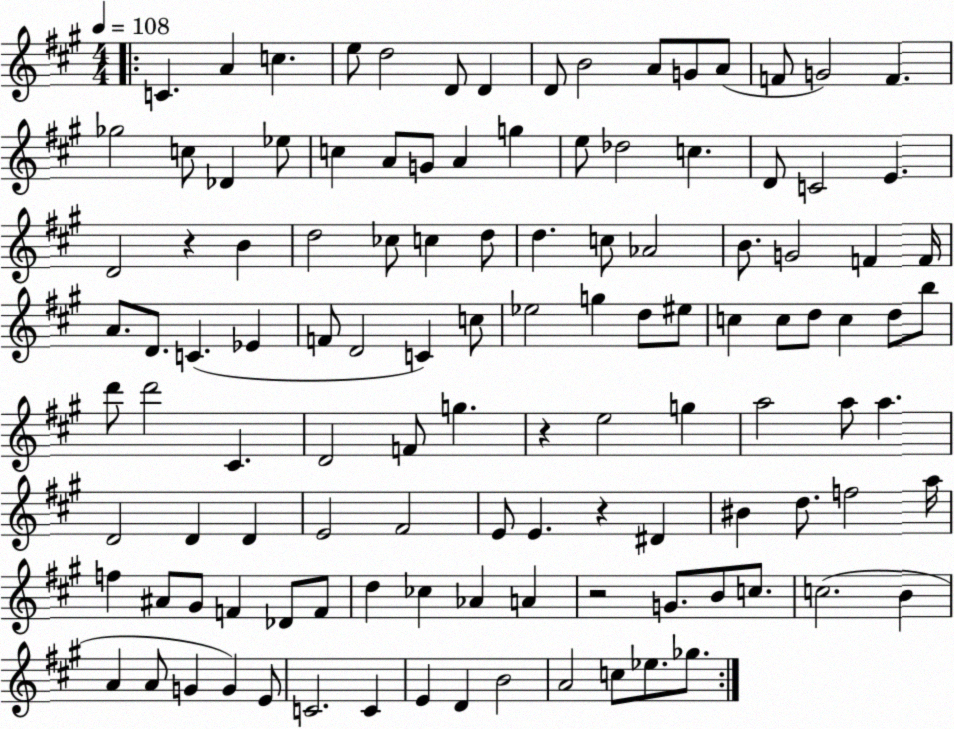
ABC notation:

X:1
T:
M:4/4
L:1/8
Q:1/4=108
K:A
|: =C3 A2 =c3 | e d4 D D2 | D B4 A =G (A | =F =G4) =F3 |
_g4 =c _D2 _e | =c2 A =G A2 =g2 | e _d4 =c3 | D =C4 E3 |
D4 z2 B2 | d4 _c =c2 d | d3 =c _A4 | B3/2 =G4 =F2 =F/2 |
A3/2 D3/2 (=C3 _E2 | =F D4 =C2) =c | _e4 =g2 d ^e | =c2 =c d =c2 d b |
d' d'4 C3 | D4 =F =g3 | z2 e4 =g2 | a4 a a3 |
D4 D2 D2 | E4 F4 | E E3 z2 ^D2 | ^B2 d3/2 =f4 a/2 |
=f2 ^A G =F2 _D =F | d2 _c2 _A2 =A2 | z4 =G3/2 B =c3/2 | (=c6 B2 |
A2 A =G2 =G2) E | =C6 =C2 | E2 D2 B4 | A4 =c _e3/2 _g3/2 :|